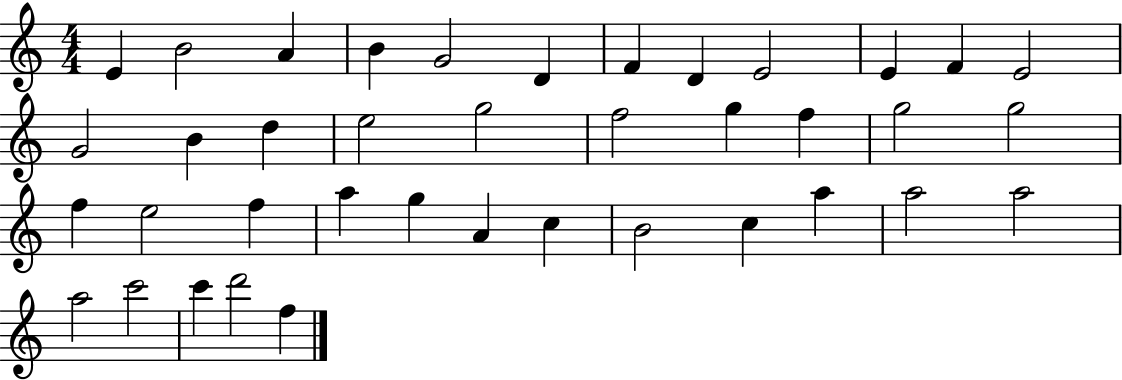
E4/q B4/h A4/q B4/q G4/h D4/q F4/q D4/q E4/h E4/q F4/q E4/h G4/h B4/q D5/q E5/h G5/h F5/h G5/q F5/q G5/h G5/h F5/q E5/h F5/q A5/q G5/q A4/q C5/q B4/h C5/q A5/q A5/h A5/h A5/h C6/h C6/q D6/h F5/q